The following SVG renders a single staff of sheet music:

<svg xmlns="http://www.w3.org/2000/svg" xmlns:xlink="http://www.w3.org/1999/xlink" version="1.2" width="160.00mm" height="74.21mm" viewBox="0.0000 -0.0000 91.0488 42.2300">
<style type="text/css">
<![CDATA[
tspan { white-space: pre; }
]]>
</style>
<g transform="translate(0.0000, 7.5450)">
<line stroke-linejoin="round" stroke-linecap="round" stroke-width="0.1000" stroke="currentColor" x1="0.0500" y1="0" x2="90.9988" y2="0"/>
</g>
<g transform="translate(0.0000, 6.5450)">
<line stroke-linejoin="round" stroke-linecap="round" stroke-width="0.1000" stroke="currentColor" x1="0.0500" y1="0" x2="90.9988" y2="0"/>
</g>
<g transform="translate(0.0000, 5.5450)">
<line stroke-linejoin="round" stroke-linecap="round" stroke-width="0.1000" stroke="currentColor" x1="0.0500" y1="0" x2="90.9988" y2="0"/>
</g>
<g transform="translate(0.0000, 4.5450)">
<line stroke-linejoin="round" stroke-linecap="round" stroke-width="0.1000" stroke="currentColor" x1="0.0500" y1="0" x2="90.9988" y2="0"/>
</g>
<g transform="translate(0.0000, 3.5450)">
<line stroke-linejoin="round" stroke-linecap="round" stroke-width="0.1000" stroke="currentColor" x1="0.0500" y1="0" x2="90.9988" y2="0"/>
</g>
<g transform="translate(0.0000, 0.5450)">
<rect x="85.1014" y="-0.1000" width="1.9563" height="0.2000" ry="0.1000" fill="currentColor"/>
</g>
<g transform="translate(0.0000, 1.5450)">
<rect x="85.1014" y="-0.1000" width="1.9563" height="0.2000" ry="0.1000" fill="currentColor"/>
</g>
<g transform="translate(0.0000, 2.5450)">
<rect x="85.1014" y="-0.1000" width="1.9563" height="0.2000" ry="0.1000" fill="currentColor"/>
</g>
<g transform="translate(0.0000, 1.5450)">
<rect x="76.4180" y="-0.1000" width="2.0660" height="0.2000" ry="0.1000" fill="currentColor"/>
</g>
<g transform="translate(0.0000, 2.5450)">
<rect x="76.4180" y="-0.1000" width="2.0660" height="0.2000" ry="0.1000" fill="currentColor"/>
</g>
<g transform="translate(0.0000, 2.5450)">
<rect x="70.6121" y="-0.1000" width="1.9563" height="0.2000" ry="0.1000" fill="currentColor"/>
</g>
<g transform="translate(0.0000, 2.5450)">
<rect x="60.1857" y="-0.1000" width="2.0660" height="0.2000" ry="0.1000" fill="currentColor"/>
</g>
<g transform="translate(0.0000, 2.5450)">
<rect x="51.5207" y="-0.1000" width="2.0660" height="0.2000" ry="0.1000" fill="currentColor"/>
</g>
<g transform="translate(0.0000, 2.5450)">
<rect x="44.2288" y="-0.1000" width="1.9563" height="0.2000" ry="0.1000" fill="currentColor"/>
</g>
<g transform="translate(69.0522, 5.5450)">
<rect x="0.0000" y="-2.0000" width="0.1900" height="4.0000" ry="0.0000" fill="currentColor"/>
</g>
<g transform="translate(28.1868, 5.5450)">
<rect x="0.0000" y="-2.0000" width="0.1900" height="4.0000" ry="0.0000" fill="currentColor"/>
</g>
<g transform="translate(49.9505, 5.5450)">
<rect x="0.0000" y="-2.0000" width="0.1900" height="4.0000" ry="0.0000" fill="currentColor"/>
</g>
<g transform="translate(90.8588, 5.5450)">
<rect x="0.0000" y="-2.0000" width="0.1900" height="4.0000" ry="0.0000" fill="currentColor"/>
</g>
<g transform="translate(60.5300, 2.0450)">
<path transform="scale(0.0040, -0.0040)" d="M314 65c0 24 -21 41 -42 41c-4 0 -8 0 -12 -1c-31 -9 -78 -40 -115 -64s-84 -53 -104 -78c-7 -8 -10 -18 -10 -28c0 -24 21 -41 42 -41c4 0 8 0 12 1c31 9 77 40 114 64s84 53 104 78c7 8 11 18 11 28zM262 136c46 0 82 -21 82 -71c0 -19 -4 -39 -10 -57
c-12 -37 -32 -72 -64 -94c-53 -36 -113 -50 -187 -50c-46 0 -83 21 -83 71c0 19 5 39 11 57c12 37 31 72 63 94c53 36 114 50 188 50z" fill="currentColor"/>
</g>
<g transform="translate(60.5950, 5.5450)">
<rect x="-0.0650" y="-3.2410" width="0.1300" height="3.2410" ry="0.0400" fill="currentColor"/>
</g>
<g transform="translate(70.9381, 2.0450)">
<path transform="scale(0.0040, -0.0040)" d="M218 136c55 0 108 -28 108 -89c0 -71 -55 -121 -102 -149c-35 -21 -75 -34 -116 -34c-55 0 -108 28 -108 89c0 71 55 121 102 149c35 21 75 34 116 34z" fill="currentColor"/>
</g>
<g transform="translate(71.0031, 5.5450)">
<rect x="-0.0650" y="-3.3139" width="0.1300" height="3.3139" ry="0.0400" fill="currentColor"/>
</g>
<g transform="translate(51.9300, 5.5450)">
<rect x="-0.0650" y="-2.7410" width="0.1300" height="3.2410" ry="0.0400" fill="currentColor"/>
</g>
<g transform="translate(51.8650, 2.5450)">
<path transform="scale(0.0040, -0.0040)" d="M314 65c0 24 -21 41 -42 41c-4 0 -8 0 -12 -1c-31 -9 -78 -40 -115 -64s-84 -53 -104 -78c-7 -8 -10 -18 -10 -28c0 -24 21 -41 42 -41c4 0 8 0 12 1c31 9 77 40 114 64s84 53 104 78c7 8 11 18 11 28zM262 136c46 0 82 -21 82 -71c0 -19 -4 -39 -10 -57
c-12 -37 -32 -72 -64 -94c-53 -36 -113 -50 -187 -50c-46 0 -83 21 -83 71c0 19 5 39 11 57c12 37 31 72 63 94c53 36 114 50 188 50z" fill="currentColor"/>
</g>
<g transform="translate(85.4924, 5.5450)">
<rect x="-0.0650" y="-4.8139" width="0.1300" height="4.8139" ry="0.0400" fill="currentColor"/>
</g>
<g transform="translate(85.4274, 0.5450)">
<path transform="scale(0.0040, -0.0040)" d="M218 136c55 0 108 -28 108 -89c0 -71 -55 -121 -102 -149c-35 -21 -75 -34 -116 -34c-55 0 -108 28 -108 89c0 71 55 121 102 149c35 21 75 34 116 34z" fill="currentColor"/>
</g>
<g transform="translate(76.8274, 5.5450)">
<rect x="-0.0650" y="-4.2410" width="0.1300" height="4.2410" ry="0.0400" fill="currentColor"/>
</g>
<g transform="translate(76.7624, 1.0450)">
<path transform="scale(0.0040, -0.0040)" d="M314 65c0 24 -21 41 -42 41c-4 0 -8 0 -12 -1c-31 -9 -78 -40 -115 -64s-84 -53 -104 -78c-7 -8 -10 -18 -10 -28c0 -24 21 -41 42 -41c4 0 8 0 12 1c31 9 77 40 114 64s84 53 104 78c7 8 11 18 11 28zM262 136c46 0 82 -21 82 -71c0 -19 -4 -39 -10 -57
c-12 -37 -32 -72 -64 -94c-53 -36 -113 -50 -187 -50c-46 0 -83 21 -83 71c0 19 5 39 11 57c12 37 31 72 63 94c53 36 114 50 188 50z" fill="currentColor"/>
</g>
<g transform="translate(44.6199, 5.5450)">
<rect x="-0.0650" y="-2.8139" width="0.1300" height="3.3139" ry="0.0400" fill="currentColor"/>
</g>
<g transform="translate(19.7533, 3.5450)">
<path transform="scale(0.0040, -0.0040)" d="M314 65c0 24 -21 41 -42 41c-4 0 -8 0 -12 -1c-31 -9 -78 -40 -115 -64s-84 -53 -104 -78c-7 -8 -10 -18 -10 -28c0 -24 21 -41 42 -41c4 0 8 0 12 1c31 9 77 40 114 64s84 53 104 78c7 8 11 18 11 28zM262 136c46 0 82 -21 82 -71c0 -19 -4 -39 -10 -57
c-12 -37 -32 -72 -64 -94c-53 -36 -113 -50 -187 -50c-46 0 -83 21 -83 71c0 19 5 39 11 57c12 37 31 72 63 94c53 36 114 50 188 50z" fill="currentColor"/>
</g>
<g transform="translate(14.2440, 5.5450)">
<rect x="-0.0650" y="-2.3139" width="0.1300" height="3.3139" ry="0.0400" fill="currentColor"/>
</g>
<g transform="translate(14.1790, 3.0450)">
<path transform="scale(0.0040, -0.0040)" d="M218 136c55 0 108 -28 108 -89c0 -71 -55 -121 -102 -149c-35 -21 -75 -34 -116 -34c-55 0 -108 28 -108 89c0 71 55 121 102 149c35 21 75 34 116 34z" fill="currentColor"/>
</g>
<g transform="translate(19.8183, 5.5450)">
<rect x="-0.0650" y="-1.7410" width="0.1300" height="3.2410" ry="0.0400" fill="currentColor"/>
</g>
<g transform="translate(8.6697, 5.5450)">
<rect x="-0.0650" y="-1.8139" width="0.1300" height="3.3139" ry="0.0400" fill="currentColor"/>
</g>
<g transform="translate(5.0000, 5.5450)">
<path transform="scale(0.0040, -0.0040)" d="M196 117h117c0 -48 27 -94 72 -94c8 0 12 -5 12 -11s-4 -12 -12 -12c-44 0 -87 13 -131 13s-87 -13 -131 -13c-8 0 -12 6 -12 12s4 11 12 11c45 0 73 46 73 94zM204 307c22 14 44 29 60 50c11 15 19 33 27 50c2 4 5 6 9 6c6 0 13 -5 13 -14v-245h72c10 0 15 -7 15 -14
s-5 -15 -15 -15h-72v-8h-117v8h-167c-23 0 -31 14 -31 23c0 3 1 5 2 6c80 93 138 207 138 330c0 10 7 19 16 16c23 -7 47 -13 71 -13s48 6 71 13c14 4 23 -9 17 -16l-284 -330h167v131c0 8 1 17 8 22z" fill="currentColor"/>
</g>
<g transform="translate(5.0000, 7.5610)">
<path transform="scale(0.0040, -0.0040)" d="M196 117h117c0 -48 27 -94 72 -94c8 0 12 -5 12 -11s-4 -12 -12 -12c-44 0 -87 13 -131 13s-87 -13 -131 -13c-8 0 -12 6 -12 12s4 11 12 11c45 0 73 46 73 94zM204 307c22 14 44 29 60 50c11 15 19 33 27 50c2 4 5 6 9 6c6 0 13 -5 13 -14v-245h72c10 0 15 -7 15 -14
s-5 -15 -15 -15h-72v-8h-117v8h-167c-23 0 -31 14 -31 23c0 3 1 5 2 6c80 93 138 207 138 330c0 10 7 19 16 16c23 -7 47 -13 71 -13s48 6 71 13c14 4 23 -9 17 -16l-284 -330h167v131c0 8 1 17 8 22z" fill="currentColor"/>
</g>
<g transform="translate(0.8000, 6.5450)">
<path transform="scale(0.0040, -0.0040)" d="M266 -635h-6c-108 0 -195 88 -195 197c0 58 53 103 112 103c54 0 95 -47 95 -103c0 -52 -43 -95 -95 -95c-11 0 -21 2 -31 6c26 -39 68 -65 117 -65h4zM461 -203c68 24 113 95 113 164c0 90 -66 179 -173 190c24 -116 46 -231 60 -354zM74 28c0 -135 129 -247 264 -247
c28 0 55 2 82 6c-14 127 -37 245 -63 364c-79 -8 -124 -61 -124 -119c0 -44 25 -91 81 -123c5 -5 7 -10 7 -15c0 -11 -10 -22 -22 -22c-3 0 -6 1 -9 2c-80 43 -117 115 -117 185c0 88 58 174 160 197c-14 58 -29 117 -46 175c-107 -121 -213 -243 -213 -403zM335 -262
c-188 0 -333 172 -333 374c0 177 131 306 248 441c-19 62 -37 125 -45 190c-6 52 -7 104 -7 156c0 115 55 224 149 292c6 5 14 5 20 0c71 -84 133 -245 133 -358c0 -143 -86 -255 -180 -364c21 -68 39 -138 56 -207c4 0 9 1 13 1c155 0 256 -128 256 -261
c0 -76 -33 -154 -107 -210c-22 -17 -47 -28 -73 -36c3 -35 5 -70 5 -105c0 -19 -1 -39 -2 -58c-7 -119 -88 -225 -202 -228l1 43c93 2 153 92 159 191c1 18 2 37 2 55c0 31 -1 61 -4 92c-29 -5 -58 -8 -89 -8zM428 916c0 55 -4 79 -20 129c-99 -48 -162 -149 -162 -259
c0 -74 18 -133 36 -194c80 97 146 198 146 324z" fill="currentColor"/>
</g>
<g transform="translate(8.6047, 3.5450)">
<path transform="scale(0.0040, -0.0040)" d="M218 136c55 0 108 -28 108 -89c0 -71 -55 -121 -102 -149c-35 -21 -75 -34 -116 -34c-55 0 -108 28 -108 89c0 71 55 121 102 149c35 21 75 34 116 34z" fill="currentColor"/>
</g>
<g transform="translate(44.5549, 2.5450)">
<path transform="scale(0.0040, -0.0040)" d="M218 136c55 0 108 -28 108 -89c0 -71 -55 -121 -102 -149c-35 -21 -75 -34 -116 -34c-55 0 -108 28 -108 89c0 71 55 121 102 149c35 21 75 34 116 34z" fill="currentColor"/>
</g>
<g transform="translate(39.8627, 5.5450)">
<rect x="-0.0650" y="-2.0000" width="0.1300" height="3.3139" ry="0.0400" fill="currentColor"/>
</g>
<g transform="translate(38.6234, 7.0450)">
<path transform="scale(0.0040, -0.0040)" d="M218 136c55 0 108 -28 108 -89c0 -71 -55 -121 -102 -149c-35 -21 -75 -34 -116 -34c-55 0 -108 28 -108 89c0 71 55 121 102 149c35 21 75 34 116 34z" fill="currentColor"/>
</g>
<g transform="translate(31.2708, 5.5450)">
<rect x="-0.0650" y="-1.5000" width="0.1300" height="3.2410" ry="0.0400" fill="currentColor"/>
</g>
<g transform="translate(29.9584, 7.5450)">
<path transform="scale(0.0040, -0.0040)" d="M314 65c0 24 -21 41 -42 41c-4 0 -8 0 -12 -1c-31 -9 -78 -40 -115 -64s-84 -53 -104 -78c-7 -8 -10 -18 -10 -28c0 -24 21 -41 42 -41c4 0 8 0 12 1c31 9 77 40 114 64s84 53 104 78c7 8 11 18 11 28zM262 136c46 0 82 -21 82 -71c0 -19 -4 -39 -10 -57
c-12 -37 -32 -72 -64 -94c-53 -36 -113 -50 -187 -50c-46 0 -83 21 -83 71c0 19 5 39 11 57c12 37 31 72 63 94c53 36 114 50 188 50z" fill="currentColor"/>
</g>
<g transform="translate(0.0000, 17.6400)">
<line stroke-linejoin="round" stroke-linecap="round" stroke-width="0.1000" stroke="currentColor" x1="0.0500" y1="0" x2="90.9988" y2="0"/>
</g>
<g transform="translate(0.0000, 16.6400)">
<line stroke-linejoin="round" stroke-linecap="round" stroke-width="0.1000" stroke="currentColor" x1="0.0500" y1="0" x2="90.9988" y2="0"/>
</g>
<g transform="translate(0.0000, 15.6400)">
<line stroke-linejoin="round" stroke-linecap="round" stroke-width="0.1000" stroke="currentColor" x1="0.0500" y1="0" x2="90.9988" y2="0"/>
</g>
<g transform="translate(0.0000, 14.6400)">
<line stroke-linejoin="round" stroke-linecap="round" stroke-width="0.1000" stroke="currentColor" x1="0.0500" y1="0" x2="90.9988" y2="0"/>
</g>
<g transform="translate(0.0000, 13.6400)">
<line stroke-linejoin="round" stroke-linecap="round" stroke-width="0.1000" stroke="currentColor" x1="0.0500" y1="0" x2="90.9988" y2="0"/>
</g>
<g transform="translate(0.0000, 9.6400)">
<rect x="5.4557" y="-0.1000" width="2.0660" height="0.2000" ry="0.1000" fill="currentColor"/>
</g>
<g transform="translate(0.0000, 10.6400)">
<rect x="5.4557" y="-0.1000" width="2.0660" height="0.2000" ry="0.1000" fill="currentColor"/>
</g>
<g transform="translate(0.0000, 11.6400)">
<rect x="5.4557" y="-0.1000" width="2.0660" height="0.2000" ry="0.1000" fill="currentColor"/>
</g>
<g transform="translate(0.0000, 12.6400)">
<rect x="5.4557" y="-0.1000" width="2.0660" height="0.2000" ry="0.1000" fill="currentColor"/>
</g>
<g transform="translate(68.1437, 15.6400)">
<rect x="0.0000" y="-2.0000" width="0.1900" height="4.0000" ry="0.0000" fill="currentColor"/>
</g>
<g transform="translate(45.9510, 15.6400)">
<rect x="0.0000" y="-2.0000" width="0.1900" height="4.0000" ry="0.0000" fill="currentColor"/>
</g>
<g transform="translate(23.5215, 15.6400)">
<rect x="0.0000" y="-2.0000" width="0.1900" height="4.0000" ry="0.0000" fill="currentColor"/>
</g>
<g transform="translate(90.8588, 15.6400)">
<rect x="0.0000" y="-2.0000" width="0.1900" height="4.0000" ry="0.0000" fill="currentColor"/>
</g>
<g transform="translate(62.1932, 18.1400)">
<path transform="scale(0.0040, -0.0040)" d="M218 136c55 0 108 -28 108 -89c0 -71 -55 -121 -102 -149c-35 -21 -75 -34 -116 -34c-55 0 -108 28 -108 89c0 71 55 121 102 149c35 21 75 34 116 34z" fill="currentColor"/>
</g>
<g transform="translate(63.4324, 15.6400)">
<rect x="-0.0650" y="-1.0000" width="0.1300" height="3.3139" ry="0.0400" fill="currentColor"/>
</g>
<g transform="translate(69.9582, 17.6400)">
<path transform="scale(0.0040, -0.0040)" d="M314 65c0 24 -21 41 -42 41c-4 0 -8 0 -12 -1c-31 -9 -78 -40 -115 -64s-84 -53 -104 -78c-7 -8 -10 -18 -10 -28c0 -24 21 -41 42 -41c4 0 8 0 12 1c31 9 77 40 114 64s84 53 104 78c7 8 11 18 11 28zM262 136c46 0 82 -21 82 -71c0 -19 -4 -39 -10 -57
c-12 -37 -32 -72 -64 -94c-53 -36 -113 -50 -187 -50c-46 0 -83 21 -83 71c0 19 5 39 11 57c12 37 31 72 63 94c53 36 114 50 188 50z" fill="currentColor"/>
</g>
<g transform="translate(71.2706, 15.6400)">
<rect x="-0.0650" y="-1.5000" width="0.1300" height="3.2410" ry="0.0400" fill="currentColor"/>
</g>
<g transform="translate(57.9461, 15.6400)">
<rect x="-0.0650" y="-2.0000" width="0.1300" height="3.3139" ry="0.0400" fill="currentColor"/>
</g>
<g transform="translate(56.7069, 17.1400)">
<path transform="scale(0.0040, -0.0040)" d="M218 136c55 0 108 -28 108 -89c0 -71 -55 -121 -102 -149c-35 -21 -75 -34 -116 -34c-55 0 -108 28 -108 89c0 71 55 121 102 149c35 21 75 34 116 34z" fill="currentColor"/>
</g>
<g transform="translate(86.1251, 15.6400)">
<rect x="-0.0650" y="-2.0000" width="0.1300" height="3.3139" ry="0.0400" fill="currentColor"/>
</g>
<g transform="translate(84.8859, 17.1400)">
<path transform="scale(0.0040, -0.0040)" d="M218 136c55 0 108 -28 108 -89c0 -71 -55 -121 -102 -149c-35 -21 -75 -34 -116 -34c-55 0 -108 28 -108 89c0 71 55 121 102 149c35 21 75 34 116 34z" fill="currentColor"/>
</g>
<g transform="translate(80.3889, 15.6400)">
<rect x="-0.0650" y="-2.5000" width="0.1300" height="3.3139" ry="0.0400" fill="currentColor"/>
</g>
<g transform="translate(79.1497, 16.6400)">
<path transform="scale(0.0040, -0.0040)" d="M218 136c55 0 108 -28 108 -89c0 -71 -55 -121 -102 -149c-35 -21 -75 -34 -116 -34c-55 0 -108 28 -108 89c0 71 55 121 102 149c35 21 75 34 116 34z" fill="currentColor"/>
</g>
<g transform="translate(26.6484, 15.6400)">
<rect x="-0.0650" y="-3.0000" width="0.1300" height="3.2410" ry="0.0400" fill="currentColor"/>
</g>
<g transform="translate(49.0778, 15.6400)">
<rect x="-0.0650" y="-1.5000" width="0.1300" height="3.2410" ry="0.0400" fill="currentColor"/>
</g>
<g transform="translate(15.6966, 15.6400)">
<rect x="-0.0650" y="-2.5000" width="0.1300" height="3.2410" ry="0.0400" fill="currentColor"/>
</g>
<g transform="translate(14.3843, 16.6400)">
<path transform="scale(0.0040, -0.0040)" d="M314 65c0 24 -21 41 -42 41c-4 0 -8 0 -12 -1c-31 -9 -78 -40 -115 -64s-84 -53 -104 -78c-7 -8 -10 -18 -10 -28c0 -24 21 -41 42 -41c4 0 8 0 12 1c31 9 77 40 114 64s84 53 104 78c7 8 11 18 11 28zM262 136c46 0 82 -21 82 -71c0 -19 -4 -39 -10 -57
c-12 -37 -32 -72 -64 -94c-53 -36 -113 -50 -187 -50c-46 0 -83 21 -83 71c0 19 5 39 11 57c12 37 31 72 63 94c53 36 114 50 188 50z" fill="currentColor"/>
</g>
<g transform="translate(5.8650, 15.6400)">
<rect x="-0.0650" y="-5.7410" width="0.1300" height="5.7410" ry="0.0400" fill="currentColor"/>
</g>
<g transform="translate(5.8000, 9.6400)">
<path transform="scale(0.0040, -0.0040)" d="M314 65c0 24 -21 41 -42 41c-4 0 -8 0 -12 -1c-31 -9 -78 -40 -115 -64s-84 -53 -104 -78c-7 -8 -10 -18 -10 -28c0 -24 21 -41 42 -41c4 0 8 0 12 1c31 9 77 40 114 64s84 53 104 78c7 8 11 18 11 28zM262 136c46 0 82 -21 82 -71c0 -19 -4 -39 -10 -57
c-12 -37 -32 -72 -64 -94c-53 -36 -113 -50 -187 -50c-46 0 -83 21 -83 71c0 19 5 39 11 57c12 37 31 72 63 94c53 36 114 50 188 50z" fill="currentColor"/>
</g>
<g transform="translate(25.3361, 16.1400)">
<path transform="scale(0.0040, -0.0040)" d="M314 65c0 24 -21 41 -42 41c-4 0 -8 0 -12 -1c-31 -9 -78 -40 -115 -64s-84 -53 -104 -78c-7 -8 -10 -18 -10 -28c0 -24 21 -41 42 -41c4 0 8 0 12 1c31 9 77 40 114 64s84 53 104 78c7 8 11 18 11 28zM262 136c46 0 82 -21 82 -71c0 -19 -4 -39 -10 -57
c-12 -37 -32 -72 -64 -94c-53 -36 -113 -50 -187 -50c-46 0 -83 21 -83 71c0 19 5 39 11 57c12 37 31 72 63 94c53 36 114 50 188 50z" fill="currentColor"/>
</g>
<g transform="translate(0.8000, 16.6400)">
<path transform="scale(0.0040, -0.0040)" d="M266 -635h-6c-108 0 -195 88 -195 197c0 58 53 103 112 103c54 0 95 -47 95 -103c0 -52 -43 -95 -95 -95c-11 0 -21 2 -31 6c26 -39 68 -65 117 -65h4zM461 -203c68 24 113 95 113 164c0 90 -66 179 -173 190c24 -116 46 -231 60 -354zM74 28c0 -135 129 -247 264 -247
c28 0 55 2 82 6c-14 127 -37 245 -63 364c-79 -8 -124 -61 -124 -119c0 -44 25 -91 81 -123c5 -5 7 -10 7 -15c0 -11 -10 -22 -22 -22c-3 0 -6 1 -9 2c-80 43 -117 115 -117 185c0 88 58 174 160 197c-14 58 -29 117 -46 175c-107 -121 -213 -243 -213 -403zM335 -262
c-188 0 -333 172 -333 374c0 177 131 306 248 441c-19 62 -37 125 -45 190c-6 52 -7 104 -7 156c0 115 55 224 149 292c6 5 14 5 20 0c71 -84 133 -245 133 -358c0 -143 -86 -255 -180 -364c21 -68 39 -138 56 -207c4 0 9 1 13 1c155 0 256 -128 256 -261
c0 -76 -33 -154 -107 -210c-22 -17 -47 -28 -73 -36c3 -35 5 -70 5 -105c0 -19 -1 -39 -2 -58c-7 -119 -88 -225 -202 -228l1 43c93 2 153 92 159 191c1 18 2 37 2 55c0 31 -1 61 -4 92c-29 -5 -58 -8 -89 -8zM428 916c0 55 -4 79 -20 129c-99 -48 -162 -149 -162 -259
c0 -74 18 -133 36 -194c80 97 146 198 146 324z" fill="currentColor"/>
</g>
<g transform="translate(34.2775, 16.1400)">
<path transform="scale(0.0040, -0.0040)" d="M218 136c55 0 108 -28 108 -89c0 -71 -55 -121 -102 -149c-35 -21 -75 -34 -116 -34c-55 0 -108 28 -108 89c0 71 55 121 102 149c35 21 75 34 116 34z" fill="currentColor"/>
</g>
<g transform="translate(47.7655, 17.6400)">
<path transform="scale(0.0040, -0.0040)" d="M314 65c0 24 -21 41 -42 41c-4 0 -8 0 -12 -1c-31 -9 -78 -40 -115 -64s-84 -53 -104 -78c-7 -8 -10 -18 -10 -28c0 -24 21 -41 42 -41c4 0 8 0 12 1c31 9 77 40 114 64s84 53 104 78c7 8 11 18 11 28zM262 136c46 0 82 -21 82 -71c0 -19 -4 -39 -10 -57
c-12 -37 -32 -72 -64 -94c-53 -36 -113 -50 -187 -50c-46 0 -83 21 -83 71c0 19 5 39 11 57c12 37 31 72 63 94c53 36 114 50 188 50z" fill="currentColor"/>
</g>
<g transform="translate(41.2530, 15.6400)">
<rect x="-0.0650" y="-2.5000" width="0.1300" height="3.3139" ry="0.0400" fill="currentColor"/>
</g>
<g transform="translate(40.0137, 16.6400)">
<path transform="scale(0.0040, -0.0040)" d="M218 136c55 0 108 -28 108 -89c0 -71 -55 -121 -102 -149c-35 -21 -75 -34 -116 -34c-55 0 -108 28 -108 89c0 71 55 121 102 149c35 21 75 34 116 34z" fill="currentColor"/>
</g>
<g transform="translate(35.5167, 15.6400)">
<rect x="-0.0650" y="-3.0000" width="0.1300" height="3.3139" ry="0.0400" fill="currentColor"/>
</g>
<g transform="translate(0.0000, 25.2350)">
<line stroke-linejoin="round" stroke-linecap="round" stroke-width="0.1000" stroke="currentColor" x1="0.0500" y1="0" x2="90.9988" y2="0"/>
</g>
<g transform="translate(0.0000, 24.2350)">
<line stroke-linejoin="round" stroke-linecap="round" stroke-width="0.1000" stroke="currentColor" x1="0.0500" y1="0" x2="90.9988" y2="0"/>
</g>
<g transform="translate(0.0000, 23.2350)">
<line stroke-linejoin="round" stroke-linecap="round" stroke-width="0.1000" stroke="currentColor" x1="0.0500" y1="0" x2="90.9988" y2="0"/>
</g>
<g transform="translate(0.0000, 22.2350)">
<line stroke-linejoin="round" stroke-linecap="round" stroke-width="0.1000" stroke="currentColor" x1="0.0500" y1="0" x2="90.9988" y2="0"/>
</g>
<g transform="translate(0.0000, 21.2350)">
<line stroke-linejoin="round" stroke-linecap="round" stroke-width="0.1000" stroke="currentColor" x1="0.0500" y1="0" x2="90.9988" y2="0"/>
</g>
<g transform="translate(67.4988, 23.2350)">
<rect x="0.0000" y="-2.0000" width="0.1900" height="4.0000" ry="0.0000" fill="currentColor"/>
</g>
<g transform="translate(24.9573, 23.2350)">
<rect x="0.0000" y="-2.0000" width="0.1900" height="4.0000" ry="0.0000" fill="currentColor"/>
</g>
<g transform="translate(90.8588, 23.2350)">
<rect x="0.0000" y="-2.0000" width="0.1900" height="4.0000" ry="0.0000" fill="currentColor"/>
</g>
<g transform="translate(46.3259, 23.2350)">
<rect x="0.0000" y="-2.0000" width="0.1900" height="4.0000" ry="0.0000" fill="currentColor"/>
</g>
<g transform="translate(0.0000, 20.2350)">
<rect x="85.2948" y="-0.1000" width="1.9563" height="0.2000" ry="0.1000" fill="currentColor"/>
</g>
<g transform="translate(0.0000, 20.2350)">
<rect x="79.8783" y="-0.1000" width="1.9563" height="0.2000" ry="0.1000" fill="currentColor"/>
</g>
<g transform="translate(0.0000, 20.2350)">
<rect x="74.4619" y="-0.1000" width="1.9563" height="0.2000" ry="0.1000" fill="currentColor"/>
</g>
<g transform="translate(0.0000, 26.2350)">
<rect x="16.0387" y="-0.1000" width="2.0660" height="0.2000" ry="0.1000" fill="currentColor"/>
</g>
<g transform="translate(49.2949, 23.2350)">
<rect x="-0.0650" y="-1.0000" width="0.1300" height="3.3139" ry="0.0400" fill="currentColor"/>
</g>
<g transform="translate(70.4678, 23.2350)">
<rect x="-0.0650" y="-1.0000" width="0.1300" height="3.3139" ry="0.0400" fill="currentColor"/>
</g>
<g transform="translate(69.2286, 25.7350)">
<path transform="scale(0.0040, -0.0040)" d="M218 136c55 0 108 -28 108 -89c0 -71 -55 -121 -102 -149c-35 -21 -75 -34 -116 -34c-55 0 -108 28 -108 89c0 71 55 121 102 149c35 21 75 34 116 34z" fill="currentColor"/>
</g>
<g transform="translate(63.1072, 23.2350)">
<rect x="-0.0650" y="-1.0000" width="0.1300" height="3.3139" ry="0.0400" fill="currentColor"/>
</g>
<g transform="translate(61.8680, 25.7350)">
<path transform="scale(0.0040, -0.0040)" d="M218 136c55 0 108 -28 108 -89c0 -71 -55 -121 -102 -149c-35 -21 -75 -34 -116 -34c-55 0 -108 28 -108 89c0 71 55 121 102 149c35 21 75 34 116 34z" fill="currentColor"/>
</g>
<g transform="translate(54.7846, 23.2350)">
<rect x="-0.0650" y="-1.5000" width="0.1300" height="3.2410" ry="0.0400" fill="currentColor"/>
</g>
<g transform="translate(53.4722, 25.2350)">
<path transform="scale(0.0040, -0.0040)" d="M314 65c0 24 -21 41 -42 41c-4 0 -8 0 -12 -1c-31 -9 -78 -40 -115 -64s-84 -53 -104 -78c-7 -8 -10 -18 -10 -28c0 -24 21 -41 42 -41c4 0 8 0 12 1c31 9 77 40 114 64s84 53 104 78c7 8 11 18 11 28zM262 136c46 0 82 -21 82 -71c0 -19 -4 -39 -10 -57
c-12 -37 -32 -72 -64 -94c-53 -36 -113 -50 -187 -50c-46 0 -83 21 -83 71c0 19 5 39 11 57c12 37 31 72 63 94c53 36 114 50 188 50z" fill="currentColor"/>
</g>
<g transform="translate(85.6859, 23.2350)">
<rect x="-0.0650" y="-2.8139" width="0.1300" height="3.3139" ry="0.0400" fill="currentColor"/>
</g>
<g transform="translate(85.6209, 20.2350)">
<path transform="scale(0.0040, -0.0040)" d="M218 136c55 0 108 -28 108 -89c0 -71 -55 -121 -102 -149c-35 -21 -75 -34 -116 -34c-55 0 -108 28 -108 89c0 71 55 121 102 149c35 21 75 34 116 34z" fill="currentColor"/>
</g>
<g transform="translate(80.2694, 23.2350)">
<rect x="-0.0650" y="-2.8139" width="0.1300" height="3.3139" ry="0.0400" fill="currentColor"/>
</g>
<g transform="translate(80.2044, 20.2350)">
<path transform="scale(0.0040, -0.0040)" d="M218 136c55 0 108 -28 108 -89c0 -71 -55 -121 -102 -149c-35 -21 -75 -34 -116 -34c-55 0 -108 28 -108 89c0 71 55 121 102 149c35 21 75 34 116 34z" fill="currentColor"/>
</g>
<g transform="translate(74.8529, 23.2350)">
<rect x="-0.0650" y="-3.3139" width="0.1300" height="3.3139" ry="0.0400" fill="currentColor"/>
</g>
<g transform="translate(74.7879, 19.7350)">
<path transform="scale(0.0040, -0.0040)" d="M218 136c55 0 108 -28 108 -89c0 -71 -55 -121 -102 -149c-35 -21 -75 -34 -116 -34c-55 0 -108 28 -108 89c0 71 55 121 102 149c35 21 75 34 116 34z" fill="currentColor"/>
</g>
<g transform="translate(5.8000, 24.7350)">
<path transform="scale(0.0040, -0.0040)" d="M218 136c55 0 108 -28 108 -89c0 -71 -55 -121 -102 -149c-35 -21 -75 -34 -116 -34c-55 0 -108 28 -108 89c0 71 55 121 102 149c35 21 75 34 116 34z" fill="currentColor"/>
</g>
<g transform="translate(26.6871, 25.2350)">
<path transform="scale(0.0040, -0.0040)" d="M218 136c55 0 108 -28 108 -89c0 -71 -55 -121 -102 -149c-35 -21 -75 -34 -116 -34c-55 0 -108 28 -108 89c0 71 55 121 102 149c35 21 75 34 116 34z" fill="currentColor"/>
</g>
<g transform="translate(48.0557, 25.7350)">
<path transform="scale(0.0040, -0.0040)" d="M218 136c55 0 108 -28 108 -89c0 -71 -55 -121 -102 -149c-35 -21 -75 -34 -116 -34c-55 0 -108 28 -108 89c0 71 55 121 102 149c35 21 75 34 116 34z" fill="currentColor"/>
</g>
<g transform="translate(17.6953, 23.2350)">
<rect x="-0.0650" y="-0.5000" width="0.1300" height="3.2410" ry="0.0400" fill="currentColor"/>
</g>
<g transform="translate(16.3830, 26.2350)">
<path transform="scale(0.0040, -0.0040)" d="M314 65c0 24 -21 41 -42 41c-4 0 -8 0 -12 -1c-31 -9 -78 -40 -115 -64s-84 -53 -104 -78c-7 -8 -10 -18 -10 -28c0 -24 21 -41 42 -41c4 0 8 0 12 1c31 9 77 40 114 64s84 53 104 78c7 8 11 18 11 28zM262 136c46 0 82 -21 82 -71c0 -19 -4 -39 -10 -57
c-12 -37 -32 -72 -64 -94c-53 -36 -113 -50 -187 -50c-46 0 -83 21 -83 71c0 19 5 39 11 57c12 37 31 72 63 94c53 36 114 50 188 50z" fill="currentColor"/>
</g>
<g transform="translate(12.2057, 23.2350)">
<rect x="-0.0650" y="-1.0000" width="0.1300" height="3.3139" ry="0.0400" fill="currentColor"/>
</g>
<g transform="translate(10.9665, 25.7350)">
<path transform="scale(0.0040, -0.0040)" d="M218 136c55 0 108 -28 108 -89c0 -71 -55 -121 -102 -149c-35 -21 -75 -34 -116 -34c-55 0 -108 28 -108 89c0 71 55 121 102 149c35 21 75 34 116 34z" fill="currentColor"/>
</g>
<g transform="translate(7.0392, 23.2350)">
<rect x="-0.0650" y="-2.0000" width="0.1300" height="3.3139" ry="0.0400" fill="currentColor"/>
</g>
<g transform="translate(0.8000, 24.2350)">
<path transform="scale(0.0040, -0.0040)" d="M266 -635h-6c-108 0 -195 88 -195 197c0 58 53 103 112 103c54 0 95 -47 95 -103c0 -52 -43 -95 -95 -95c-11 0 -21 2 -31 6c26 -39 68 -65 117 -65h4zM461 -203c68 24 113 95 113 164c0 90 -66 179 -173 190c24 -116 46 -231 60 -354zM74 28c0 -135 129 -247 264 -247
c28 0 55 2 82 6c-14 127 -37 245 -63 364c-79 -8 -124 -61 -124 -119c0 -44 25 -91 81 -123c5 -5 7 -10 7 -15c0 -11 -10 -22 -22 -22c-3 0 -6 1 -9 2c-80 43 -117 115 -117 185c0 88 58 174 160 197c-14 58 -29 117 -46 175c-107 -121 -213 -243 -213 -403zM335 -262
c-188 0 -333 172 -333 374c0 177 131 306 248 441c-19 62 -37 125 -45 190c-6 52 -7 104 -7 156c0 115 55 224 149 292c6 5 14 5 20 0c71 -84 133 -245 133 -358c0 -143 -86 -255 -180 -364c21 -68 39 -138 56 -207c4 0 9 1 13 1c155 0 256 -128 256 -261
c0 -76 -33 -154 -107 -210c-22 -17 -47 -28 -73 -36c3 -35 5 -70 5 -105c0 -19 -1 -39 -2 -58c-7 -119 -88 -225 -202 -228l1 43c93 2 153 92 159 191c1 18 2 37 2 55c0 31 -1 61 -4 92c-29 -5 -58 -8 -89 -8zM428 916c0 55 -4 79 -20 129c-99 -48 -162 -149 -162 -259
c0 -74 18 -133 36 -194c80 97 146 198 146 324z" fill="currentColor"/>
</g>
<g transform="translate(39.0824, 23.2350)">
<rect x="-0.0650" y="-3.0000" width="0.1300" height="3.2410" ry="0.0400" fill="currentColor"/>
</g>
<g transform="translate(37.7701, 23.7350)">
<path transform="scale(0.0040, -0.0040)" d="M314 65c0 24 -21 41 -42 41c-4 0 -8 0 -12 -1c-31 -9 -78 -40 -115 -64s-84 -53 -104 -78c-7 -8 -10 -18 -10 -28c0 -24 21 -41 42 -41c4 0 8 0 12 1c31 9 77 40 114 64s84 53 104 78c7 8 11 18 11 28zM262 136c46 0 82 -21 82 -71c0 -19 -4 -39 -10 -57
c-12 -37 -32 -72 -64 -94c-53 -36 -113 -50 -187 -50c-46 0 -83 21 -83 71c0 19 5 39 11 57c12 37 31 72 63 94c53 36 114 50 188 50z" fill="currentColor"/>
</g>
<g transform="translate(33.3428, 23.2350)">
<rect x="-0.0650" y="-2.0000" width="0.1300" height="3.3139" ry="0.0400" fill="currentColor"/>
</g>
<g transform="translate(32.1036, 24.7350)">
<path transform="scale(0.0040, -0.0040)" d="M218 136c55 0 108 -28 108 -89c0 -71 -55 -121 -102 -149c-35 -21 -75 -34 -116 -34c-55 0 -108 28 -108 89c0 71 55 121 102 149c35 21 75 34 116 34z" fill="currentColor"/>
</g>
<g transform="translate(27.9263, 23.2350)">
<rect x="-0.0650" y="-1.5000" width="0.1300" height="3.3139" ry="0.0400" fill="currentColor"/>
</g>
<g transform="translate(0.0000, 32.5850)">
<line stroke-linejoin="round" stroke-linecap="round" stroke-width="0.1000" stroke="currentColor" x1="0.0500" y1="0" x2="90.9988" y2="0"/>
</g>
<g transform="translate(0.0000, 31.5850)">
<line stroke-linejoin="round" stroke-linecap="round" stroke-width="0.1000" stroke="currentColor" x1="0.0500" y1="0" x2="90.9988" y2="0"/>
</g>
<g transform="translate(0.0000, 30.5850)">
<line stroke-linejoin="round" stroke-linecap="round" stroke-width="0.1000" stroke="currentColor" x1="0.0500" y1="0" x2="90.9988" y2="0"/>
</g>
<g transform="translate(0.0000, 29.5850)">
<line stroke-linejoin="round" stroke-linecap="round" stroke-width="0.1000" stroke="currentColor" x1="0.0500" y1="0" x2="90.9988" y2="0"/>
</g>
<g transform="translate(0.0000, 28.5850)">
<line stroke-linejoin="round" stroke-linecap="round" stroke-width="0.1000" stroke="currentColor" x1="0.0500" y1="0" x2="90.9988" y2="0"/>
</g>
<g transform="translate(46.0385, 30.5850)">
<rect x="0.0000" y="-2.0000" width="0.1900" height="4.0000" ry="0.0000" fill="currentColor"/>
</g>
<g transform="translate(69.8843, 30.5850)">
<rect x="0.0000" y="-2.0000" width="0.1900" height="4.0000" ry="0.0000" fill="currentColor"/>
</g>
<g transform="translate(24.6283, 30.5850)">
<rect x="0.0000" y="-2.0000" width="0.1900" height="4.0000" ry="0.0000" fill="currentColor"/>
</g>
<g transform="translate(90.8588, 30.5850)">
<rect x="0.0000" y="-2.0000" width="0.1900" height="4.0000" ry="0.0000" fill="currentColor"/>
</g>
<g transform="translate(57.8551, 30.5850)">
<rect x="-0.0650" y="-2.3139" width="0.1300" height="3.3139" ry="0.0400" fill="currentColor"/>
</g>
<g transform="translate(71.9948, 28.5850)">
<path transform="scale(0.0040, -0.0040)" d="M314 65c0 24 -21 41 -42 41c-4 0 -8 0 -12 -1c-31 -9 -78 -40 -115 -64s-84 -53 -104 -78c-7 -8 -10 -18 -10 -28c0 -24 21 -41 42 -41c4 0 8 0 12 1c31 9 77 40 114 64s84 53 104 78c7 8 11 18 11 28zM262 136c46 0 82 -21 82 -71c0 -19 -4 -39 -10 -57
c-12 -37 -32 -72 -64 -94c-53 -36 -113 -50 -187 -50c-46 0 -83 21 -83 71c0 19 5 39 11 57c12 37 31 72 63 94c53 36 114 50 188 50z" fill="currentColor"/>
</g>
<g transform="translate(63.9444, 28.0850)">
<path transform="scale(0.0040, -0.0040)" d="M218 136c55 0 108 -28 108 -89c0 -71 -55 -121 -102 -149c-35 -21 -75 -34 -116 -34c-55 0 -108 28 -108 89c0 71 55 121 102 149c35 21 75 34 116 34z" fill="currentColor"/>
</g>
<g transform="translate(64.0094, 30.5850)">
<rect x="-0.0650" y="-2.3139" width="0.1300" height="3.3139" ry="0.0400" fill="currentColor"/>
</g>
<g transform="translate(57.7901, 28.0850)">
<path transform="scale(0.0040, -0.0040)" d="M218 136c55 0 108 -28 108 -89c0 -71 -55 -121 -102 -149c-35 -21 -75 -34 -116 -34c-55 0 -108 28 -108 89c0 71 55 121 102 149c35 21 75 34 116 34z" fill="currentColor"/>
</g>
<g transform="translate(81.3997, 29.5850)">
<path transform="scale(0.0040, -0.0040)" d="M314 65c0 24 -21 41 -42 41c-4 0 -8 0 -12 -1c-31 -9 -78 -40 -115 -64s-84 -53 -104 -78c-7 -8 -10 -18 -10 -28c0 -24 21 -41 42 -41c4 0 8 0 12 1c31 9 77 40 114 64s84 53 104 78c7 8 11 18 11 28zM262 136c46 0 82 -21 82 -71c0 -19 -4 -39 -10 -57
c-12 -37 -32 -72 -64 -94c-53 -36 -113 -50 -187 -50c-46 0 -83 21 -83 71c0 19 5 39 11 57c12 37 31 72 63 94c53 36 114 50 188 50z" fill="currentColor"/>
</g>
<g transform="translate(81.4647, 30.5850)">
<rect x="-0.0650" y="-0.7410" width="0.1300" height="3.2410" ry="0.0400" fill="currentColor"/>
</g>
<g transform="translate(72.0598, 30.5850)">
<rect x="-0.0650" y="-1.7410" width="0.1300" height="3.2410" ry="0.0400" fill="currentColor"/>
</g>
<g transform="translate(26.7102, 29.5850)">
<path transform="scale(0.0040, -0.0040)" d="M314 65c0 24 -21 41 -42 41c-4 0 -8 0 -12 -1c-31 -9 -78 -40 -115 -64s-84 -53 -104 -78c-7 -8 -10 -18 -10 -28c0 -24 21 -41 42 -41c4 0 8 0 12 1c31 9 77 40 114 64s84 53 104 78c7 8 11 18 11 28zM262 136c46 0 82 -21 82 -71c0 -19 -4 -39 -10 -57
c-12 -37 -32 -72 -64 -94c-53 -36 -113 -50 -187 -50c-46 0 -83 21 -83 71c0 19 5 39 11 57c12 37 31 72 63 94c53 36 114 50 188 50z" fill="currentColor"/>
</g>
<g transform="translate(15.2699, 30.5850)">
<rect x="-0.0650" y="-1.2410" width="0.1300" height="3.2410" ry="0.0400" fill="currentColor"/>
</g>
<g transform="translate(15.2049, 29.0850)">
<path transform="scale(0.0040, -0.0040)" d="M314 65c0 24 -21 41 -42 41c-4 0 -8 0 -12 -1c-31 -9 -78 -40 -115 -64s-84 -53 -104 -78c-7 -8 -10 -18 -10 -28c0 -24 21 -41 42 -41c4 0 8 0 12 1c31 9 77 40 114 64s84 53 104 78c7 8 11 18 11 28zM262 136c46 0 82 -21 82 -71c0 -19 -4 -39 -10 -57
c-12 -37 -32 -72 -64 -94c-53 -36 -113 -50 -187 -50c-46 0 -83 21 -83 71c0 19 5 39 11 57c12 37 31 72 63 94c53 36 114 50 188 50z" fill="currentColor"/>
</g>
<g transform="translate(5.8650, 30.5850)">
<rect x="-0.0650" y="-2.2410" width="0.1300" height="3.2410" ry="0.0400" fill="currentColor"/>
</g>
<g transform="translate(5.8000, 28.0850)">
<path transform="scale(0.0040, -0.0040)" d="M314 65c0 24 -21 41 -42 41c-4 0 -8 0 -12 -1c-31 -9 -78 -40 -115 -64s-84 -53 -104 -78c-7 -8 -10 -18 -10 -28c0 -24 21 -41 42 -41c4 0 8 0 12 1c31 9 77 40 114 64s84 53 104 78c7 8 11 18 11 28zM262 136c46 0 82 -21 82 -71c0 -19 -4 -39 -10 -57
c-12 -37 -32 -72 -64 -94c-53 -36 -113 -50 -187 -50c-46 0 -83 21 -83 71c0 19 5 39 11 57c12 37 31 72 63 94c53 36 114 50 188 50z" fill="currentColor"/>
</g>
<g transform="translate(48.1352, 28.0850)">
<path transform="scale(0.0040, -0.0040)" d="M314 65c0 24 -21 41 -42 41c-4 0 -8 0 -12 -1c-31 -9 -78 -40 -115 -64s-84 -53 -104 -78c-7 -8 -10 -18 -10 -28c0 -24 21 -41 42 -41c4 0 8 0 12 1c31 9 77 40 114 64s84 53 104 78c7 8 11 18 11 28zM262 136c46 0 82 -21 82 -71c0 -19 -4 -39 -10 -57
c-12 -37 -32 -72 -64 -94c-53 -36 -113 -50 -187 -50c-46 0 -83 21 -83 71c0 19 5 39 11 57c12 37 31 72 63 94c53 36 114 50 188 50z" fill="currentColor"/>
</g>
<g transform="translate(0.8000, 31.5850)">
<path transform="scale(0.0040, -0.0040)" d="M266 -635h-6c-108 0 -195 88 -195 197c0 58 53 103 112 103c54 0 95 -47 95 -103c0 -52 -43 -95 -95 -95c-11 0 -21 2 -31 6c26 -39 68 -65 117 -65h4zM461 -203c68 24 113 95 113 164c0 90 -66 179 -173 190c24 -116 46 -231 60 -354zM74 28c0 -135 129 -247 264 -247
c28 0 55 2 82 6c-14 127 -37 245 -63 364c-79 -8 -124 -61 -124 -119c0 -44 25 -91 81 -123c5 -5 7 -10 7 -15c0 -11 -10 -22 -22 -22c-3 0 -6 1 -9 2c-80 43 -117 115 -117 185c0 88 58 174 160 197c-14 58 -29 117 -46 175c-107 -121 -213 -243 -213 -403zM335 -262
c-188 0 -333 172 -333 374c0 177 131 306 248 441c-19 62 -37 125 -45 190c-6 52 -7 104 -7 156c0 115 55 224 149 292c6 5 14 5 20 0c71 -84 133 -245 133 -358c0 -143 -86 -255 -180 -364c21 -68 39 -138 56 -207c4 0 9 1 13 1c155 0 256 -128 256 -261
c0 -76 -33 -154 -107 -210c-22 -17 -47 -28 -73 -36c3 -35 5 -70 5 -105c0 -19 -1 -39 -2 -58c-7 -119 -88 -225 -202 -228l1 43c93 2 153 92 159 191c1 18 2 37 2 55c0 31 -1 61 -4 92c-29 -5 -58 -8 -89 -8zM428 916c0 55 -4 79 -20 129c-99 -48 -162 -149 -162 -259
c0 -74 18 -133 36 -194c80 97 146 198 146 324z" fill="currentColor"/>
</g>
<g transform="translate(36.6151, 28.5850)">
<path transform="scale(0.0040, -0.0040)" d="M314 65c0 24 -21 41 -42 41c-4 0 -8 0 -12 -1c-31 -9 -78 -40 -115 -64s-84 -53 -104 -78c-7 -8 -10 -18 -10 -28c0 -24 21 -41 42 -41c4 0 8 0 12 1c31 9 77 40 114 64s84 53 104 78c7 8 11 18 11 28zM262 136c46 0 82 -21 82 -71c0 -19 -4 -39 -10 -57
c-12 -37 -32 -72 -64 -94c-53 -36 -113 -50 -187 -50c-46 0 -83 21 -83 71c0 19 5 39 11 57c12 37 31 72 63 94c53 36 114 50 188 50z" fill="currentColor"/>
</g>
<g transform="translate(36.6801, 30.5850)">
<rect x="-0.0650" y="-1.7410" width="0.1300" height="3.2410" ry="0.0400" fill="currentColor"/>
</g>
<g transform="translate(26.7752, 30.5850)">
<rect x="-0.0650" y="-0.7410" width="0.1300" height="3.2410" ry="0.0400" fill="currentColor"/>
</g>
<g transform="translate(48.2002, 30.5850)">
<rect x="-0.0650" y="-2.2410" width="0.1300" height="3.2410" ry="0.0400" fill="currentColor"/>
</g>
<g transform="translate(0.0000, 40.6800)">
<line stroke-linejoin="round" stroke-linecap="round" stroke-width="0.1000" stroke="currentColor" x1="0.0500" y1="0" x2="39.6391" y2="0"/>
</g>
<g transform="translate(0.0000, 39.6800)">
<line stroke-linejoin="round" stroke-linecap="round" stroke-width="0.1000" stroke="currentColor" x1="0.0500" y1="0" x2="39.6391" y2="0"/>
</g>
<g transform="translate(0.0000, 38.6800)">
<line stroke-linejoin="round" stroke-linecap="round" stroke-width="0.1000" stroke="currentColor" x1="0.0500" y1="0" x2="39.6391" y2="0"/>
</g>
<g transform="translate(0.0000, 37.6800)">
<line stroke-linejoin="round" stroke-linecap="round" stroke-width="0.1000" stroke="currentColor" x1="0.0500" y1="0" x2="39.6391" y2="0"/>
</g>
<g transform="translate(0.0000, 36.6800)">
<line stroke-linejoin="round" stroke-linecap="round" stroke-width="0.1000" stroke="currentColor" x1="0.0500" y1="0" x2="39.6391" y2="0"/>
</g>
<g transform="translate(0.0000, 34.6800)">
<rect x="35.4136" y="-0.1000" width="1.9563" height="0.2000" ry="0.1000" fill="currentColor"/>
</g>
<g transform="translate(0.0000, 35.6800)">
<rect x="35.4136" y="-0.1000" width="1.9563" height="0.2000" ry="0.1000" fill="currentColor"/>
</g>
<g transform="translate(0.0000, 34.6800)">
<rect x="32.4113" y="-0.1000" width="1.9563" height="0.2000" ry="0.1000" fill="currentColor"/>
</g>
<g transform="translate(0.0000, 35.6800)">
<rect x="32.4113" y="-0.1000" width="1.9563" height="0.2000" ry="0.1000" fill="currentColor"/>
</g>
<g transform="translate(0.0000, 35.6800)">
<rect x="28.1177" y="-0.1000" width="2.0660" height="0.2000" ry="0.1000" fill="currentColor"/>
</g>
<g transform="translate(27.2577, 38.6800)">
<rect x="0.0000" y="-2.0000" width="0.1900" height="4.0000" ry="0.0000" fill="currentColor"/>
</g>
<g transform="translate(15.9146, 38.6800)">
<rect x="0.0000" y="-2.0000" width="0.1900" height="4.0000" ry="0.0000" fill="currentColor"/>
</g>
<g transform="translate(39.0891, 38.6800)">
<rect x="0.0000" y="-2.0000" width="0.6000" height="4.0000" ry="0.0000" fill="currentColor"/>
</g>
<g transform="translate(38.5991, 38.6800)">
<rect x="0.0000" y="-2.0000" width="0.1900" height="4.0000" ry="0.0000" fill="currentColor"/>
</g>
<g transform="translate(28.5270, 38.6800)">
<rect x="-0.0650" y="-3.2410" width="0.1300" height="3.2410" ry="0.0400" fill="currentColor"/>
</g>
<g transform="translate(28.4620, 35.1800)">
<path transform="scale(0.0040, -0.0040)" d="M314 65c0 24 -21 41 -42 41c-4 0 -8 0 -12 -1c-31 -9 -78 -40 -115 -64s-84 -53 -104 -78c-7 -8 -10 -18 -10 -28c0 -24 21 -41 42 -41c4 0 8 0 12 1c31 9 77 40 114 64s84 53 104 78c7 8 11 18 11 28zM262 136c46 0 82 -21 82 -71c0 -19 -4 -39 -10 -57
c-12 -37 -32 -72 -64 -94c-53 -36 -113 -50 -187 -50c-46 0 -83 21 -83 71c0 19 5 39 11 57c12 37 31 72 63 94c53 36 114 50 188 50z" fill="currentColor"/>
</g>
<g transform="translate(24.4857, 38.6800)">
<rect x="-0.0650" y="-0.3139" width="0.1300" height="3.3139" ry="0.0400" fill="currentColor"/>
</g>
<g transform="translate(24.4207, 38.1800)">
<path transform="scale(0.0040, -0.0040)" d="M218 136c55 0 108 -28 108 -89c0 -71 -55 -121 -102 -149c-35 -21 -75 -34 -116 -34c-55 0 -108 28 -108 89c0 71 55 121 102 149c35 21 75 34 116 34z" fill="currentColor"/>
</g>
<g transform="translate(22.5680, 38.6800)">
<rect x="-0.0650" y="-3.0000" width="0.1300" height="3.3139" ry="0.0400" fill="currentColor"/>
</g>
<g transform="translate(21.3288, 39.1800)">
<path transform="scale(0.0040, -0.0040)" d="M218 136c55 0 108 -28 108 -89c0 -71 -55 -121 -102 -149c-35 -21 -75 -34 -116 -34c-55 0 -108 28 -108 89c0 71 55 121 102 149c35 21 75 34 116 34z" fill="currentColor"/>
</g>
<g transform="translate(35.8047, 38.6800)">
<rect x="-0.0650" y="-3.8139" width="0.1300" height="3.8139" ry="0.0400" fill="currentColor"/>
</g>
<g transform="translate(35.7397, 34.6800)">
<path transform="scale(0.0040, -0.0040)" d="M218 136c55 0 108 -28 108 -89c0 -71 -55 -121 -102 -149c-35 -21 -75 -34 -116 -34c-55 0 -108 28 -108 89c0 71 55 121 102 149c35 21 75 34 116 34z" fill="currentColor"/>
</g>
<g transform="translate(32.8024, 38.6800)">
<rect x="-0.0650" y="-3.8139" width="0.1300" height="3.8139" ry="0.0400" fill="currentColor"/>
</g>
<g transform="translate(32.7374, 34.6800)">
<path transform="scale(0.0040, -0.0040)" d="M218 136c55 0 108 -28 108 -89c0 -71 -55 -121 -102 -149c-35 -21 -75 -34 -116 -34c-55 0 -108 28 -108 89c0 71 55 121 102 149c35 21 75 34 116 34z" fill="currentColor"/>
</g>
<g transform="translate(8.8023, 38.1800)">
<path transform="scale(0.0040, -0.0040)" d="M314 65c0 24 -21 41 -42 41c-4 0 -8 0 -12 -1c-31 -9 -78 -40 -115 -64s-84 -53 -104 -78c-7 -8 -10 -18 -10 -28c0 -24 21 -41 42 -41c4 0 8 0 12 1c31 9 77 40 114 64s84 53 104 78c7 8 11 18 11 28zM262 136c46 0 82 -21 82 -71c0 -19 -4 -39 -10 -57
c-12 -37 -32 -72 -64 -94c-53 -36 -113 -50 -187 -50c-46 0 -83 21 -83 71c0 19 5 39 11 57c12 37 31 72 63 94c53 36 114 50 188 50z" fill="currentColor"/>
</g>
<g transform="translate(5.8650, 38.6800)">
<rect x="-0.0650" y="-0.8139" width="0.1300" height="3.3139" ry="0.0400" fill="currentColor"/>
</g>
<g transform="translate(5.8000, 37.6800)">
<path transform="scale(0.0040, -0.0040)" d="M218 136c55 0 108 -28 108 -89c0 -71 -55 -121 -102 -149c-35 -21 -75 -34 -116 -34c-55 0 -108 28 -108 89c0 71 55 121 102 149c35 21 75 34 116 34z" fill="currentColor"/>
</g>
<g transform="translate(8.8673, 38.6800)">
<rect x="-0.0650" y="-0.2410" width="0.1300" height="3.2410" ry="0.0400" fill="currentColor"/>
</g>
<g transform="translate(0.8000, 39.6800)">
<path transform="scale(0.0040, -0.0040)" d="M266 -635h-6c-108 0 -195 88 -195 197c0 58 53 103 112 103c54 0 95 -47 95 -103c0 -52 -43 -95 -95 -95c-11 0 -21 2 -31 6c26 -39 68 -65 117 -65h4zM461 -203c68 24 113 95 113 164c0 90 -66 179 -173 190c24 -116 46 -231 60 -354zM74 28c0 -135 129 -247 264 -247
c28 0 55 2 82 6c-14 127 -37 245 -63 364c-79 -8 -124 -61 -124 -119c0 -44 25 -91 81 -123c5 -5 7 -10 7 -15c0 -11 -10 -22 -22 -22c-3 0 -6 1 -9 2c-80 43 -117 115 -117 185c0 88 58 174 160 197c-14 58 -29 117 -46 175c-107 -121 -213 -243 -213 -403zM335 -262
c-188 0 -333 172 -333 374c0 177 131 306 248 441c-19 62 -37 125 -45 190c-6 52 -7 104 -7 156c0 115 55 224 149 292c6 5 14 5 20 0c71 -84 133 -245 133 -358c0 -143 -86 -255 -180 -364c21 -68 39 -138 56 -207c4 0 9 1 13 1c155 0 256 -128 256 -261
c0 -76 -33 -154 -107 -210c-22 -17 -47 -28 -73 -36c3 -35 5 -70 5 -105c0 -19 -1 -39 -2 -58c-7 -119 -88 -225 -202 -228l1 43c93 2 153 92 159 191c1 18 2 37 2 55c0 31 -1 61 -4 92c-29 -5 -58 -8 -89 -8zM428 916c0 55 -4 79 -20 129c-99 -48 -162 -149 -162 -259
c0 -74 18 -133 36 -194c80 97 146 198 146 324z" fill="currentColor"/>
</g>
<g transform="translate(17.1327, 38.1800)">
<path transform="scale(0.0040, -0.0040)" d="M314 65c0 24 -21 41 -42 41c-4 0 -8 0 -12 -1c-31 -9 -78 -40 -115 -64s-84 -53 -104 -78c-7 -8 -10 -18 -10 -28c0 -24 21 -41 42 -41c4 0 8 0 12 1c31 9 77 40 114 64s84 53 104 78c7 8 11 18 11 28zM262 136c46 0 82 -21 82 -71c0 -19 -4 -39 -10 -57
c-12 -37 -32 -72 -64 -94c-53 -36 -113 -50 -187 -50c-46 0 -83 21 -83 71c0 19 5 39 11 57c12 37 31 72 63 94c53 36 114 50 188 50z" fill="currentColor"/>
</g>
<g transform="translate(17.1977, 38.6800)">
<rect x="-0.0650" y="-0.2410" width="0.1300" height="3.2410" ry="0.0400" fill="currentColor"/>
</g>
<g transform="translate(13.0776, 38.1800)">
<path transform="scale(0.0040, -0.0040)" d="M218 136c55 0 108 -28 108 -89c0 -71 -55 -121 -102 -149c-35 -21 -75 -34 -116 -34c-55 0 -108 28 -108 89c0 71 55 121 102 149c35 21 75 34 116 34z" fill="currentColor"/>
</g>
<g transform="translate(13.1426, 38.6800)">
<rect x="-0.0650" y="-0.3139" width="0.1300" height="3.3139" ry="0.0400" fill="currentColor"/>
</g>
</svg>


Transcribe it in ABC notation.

X:1
T:
M:4/4
L:1/8
K:C
f2 g2 f4 | E4 F2 a2 | a4 b4 | b2 d'4 e'2 |
g'4 G4 | A4 A2 G2 | E4 F2 D2 | E4 G2 F2 |
F2 D2 C4 | E2 F2 A4 | D2 E4 D2 | D2 b2 a2 a2 |
g4 e4 | d4 f4 | g4 g2 g2 | f4 d4 |
d2 c4 c2 | c4 A2 c2 | b4 c'2 c'2 |]